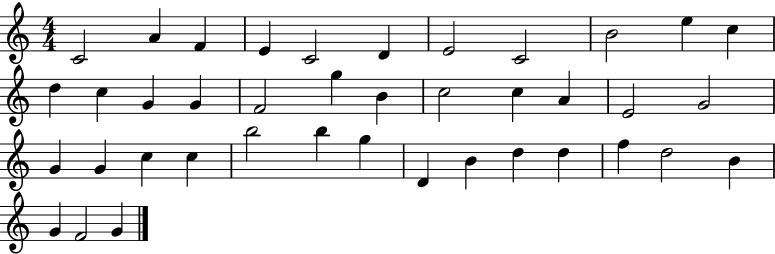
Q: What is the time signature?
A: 4/4